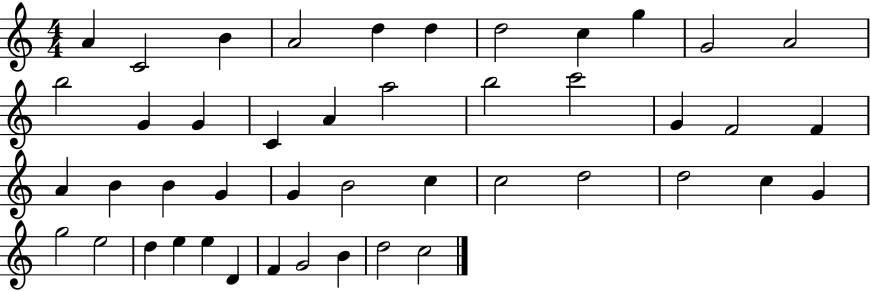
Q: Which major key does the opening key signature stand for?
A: C major